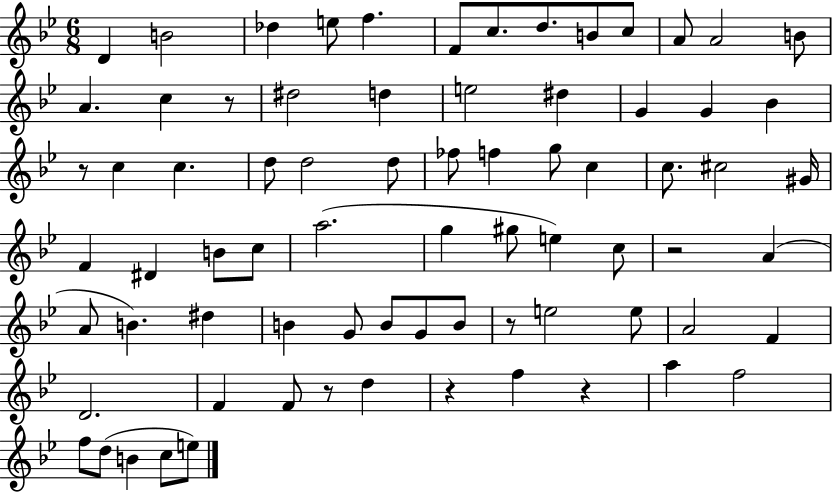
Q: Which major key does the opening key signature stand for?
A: Bb major